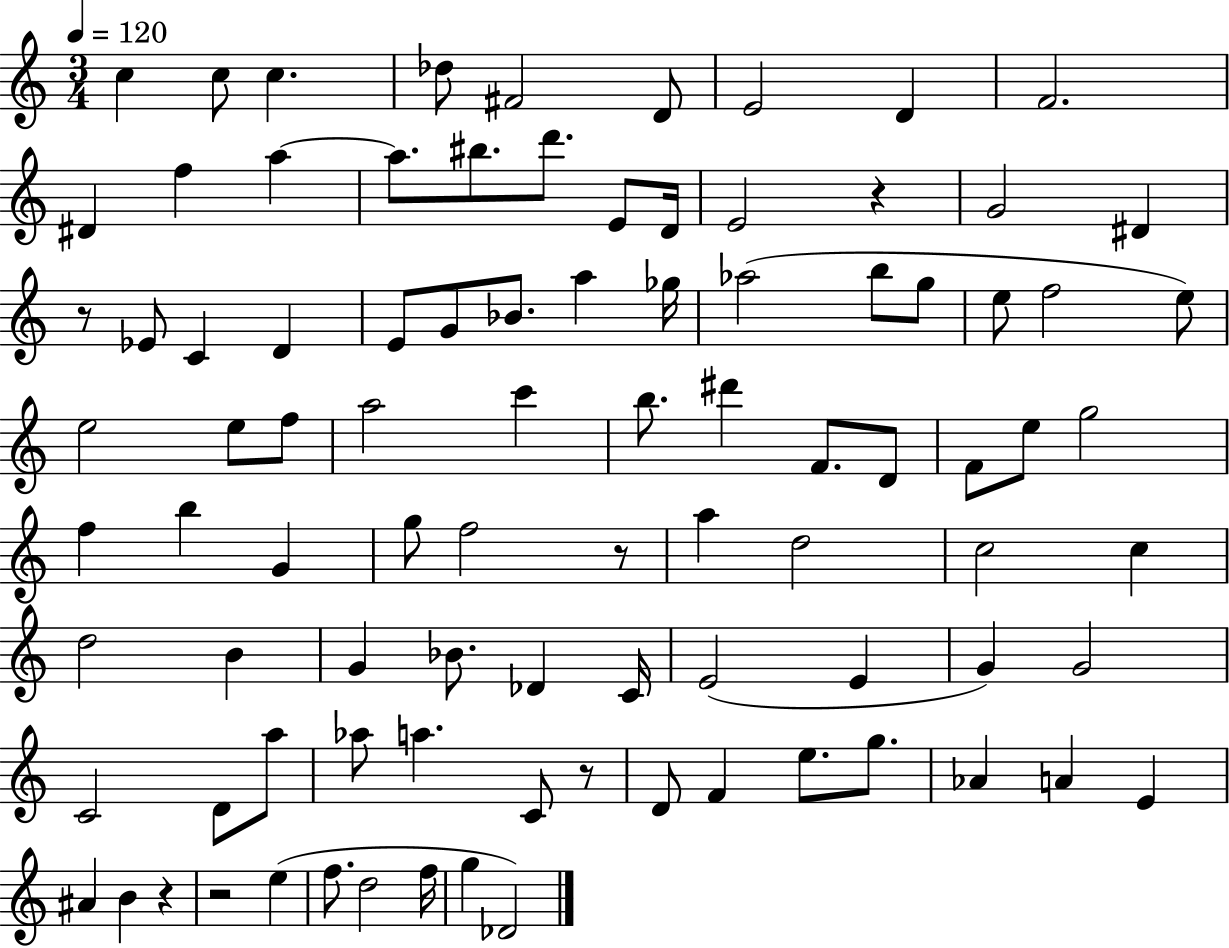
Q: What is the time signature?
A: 3/4